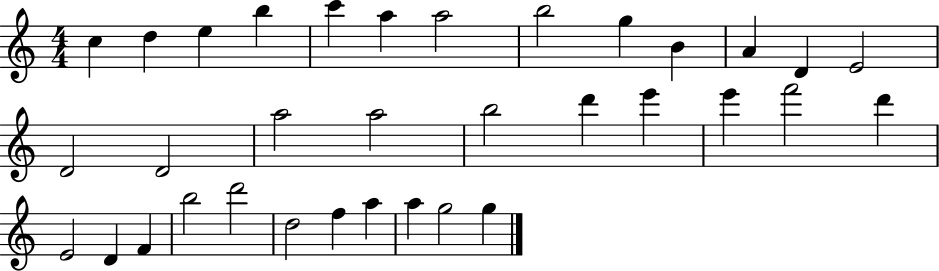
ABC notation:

X:1
T:
M:4/4
L:1/8
K:C
c2 d2 e2 b2 | c'2 a2 a4 | b4 g2 B2 | A2 D2 E4 |
D4 D4 | a4 a4 | b4 d'2 e'2 | e'2 f'4 d'2 |
E4 D2 F2 | b4 d'4 | d4 f2 a2 | a2 g4 g2 |]